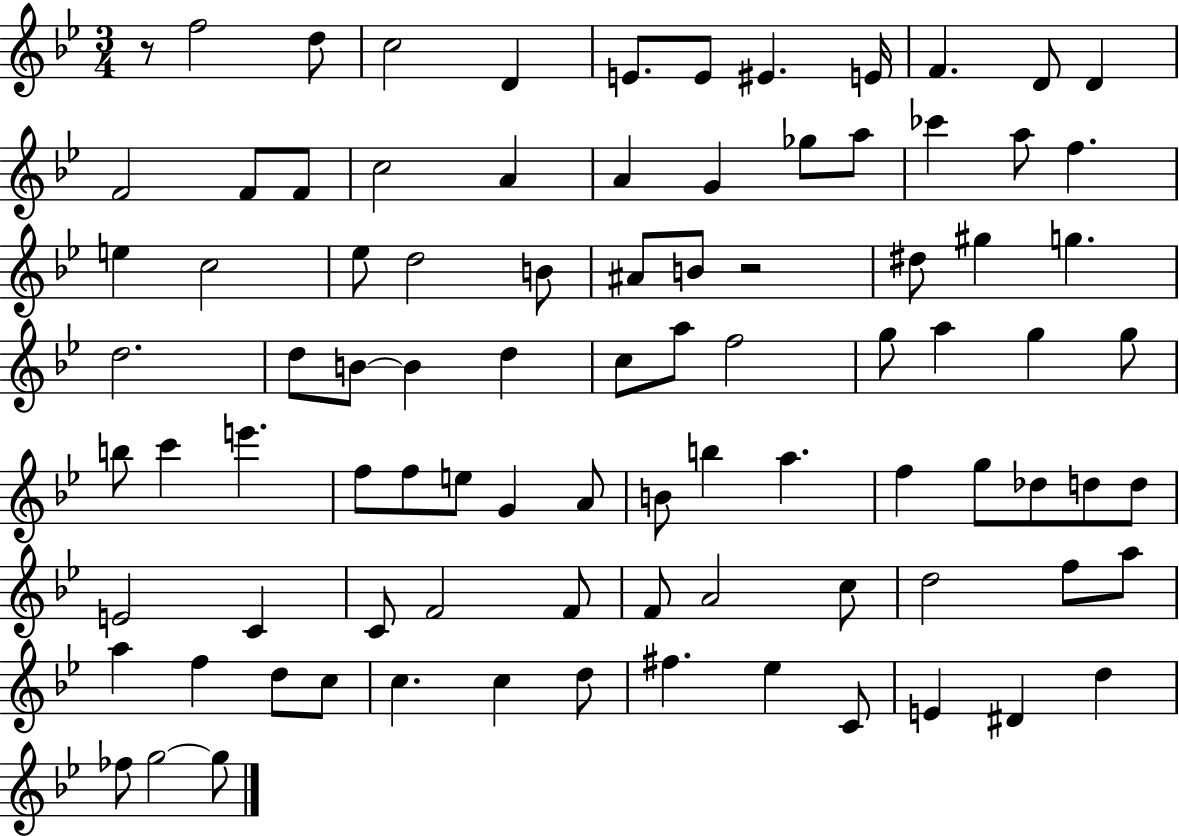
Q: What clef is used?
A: treble